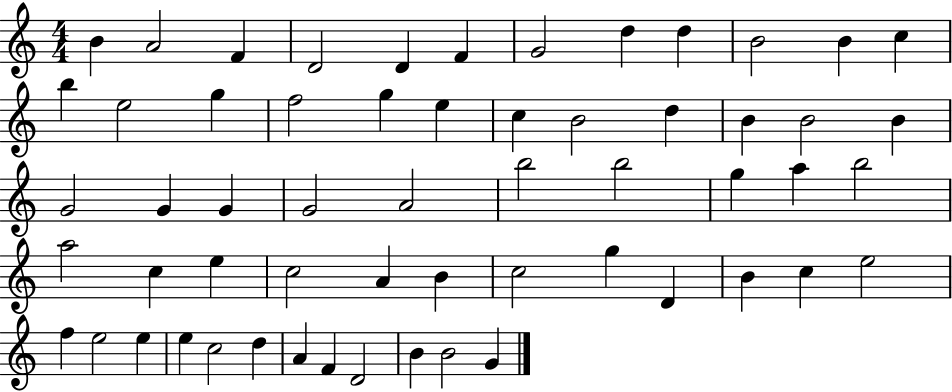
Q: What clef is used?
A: treble